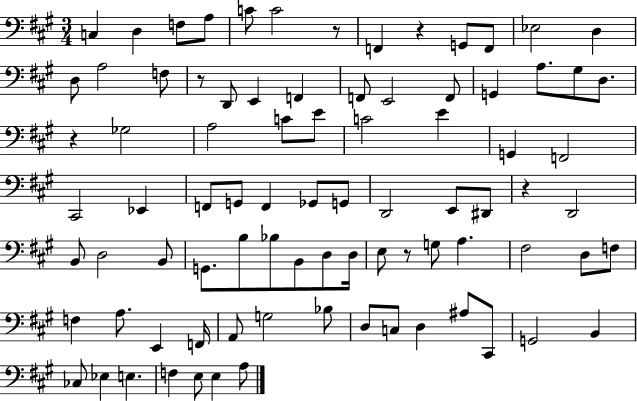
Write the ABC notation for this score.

X:1
T:
M:3/4
L:1/8
K:A clef=bass
=C,2 D,2 =F, A, | =C =C4 z | =F,,2 z2 =G,, =F,, | _E,4 D,2 |
D, A,4 =F, | z D,, E,,2 =F,,2 | =F,, E,,4 =F,, | =G,,2 A,3/2 ^G, D,3/2 |
z2 _G,4 | A,4 =C E | =C4 E2 | =G,,2 =F,,4 |
C,,4 _E,,2 | =F,, =G,, =F,,2 _G,, =G,, | D,,4 E,, ^D,, | z2 D,,4 |
B,, D,4 B,, | =G,,3/2 B, _B, =B,, D, D,/2 | E, z =G, A,3 | F,4 D, =F, |
=F,2 A,3/2 E,,2 =F,,/2 | A,, =G,4 _B, | D, =C, D,2 ^A, ^C,, | =G,,4 B,,2 |
_C, _E,2 =E,3 | =F,2 E, E,2 A, |]